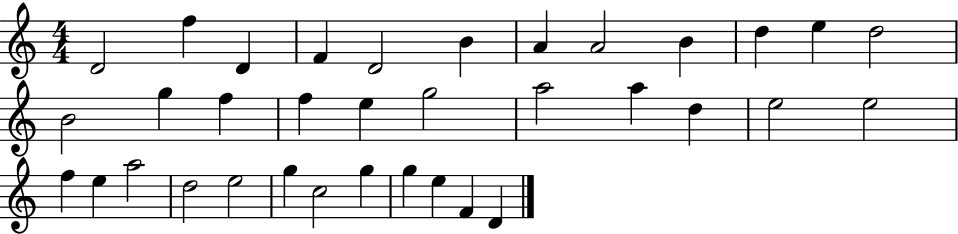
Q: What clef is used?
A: treble